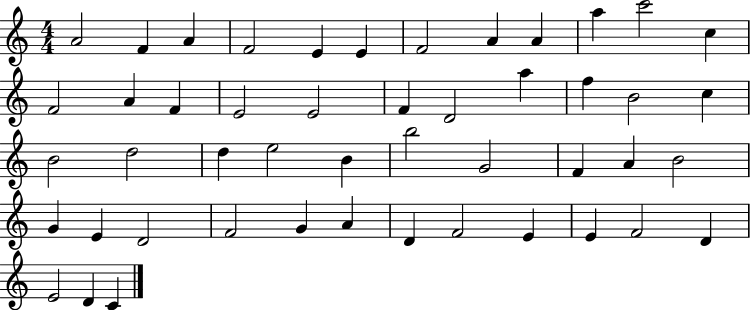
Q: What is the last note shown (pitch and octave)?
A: C4